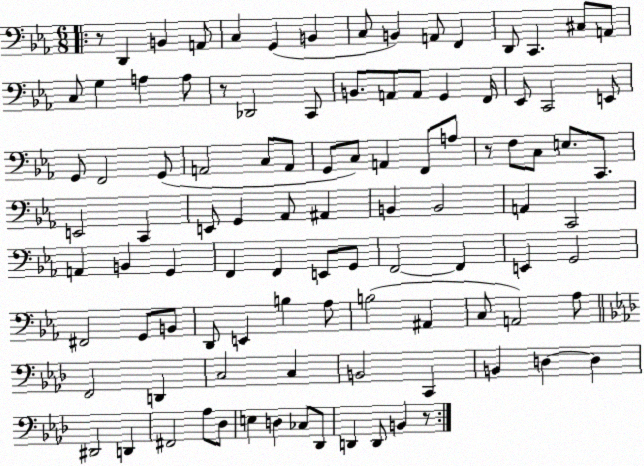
X:1
T:
M:6/8
L:1/8
K:Eb clef=bass
|: z D,,2 =B,,2 =A,, | C,2 (G,,2 =B,,2 | C, =B,,2) =A,, F,,2 | D,, C,,3 ^C, =A,, |
C, G,2 =A,2 =A, | z _D,,4 C,, | =B,,3/2 =A,, =A,, G,,2 F,,/2 | E,, C,,4 =E,, |
G,, F,,4 (G,, | =A,,4 C, =A,, | G,, C,) =A,,2 F,, =A, | z F, C, =E,3/2 C,,3/2 |
=E,,4 C,,2 | =E,, G,,2 A,, ^A,,2 | =B,,2 =B,,4 | =A,,2 C,,4 |
=A,,2 =B,,2 G,,2 | F,,2 F,,2 =E,, G,, | F,,4- F,,2 | =E,,2 G,,4 |
^F,,4 G,, =B,, | D,, =E,,2 =B,2 A, | (=B,4 ^A,,2 | C, =A,,4) _A, ||
K:Fm clef=bass
F,,4 =D,,2 | C,4 C,2 | =B,,4 C,,2 | =B,,2 =D,2- =D,2 |
^D,,4 =D,,2 | ^F,,4 A, D, | =E,2 =D,2 _C, _D,, | =D,,2 =D,, =B,,2 z :|